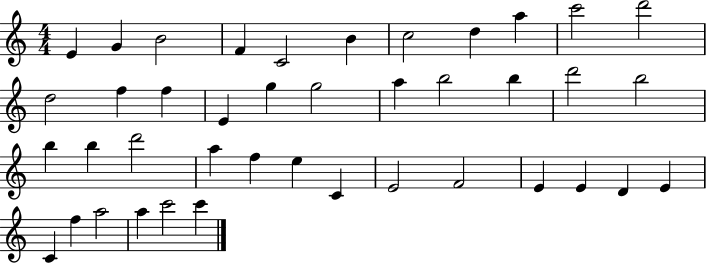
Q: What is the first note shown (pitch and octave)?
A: E4